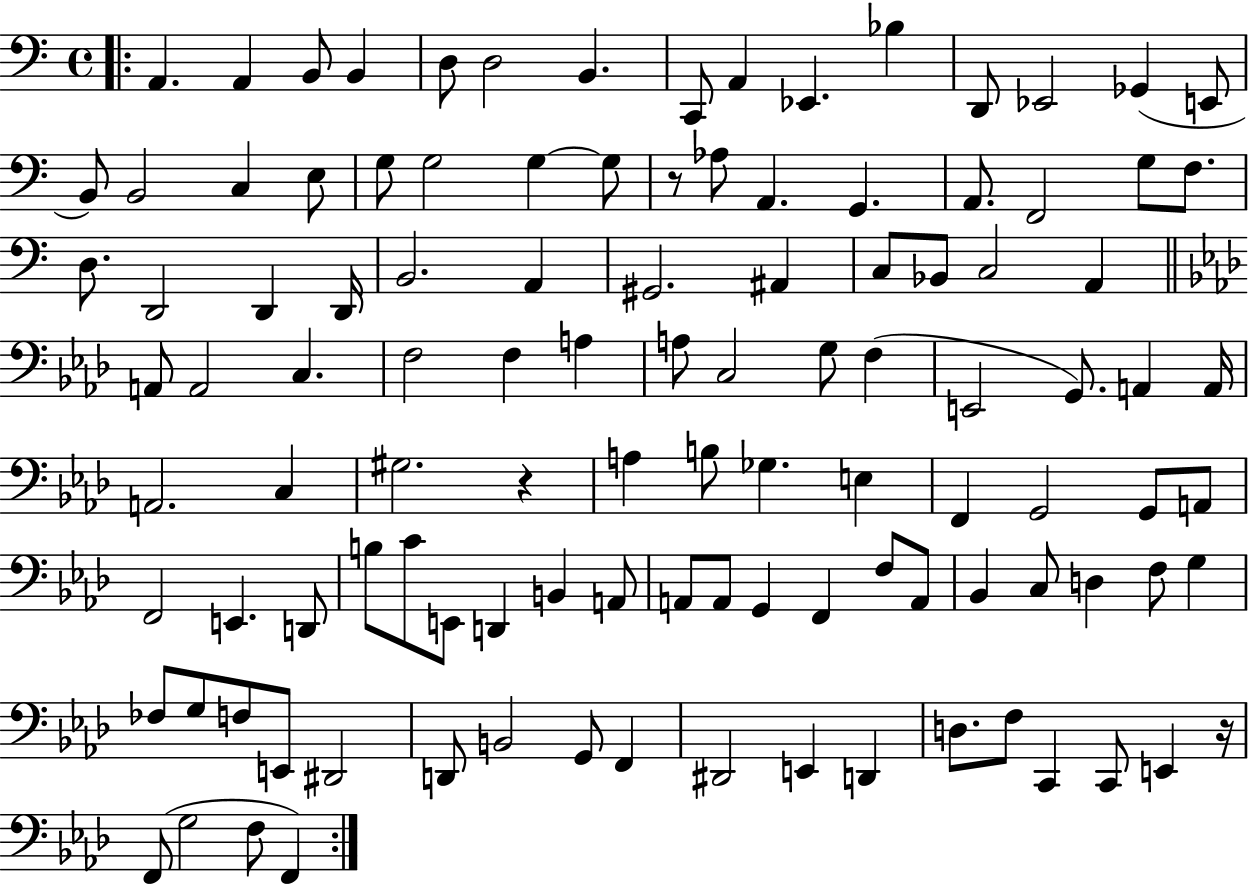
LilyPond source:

{
  \clef bass
  \time 4/4
  \defaultTimeSignature
  \key c \major
  \repeat volta 2 { \bar ".|:" a,4. a,4 b,8 b,4 | d8 d2 b,4. | c,8 a,4 ees,4. bes4 | d,8 ees,2 ges,4( e,8 | \break b,8) b,2 c4 e8 | g8 g2 g4~ g8 | r8 aes8 a,4. g,4. | a,8. f,2 g8 f8. | \break d8. d,2 d,4 d,16 | b,2. a,4 | gis,2. ais,4 | c8 bes,8 c2 a,4 | \break \bar "||" \break \key f \minor a,8 a,2 c4. | f2 f4 a4 | a8 c2 g8 f4( | e,2 g,8.) a,4 a,16 | \break a,2. c4 | gis2. r4 | a4 b8 ges4. e4 | f,4 g,2 g,8 a,8 | \break f,2 e,4. d,8 | b8 c'8 e,8 d,4 b,4 a,8 | a,8 a,8 g,4 f,4 f8 a,8 | bes,4 c8 d4 f8 g4 | \break fes8 g8 f8 e,8 dis,2 | d,8 b,2 g,8 f,4 | dis,2 e,4 d,4 | d8. f8 c,4 c,8 e,4 r16 | \break f,8( g2 f8 f,4) | }
}